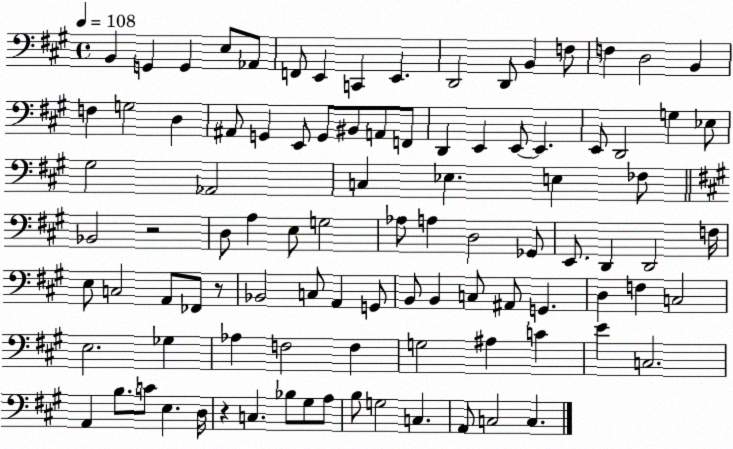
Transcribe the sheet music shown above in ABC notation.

X:1
T:
M:C
L:1/8
Q:1/4=108
K:A clef=bass
B,,2 =G,,2 =G,,2 E, _A,, | =F,, E,,2 =C,,2 E,,3 | D,,4 D,, B,,2 =F, | =F,2 D,4 B,,2 |
=F,2 =G,4 D,2 | ^A,, =G,,2 E,, =G,, ^B,, =A,, =F,, | D,,2 E,,2 E,,- E,,3 | E,, D,,4 =G,2 _E, |
G,4 _A,,4 | =C,2 _E,3 =E,2 _F, ||
K:A clef=bass
_B,,4 z4 | D, A,2 E, =G,4 | _A, =A,2 D,4 _G,, | E,,3/2 D,,2 D,,4 =F,/2 |
E, =C,4 A,, _F,, z | _B,,4 =C, A,,2 =G,, | B,, B,,2 =C, ^A,, =G,,3 | D,2 =F,2 =C,4 |
E,6 _G,2 | _A,2 =F,4 =F,2 | =G,4 ^A,2 =C2 | E2 =C,6 |
A,,2 B,3/2 =C E,3 D,/2 | z2 =C,3 _B, G, A, | B, =G,4 =C,3 | A,, =C,4 =C,3 |]